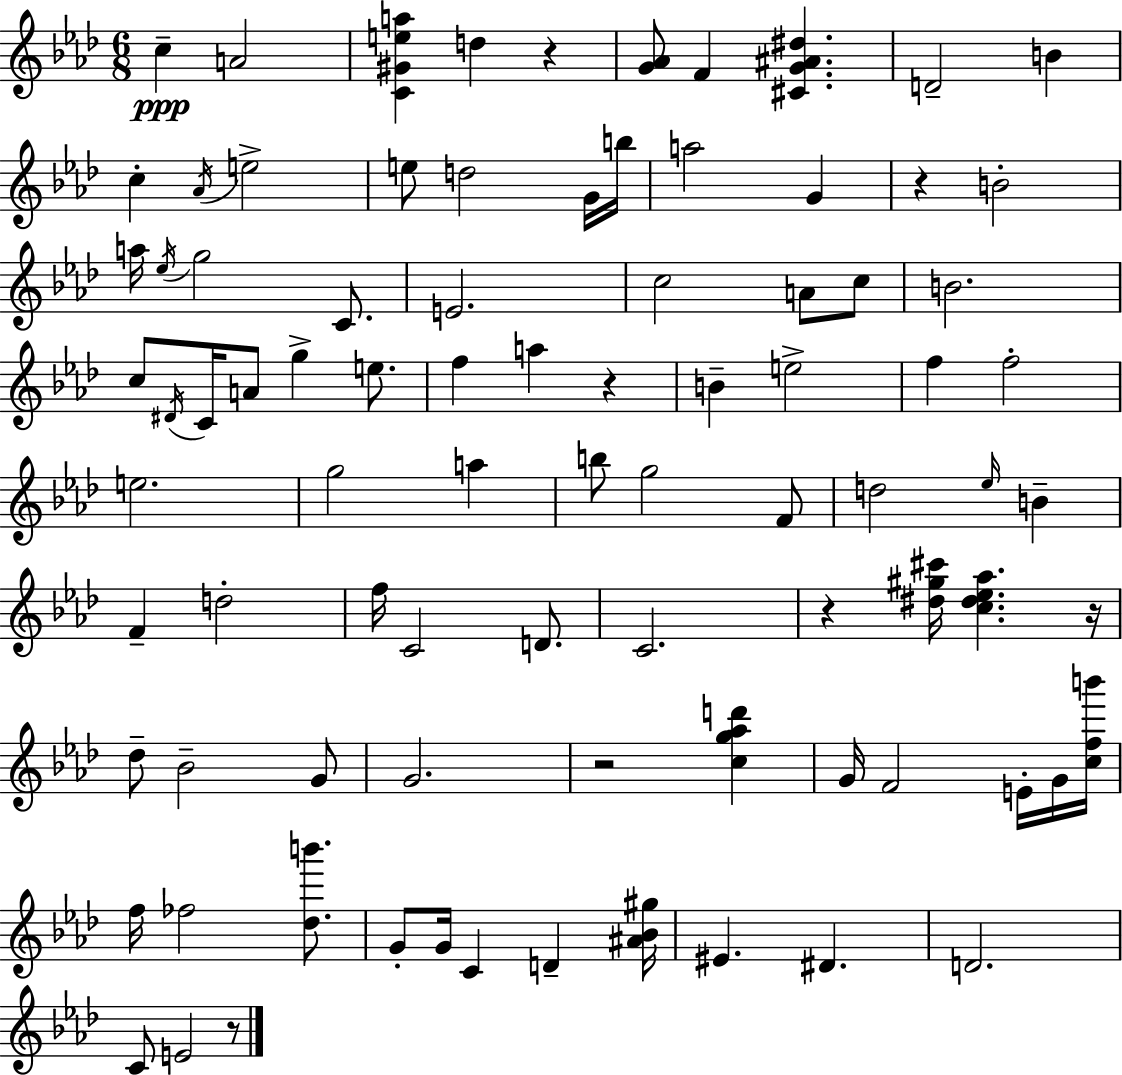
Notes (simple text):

C5/q A4/h [C4,G#4,E5,A5]/q D5/q R/q [G4,Ab4]/e F4/q [C#4,G4,A#4,D#5]/q. D4/h B4/q C5/q {Ab4/s} E5/h E5/e D5/h G4/s B5/s A5/h G4/q R/q B4/h A5/s {Eb5/s} G5/h C4/e. E4/h. C5/h A4/e C5/e B4/h. C5/e {D#4/s} C4/s A4/e G5/q E5/e. F5/q A5/q R/q B4/q E5/h F5/q F5/h E5/h. G5/h A5/q B5/e G5/h F4/e D5/h {Eb5/s} B4/q F4/q D5/h F5/s C4/h D4/e. C4/h. R/q [D#5,G#5,C#6]/s [C5,D#5,Eb5,Ab5]/q. R/s Db5/e Bb4/h G4/e G4/h. R/h [C5,G5,Ab5,D6]/q G4/s F4/h E4/s G4/s [C5,F5,B6]/s F5/s Fb5/h [Db5,B6]/e. G4/e G4/s C4/q D4/q [A#4,Bb4,G#5]/s E#4/q. D#4/q. D4/h. C4/e E4/h R/e